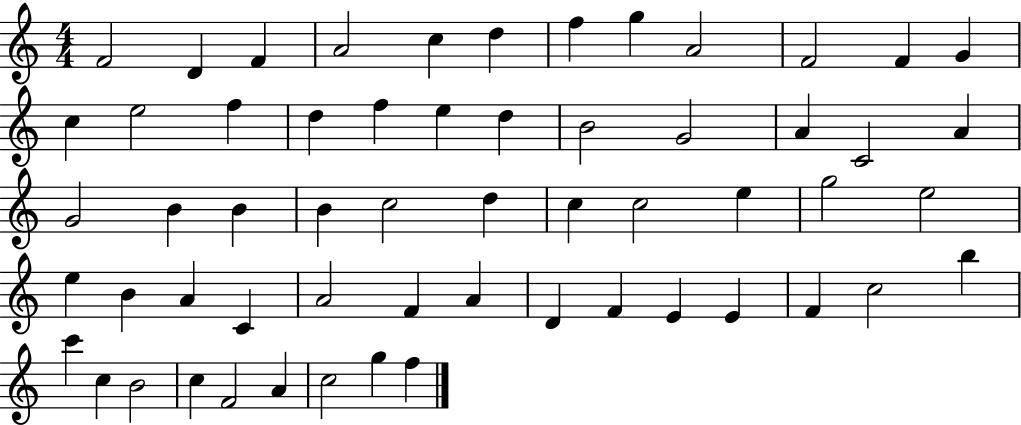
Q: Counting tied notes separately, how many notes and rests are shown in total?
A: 58